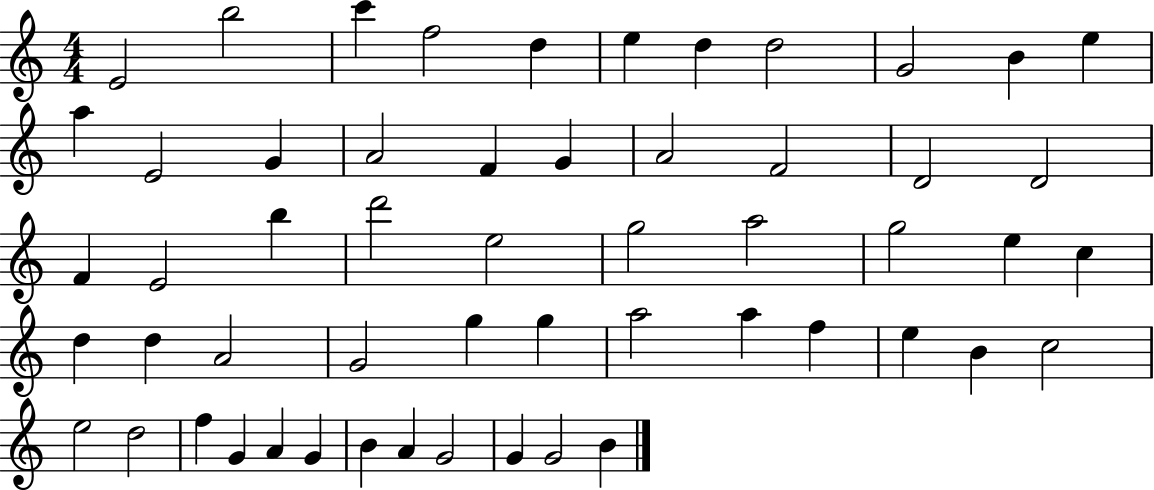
{
  \clef treble
  \numericTimeSignature
  \time 4/4
  \key c \major
  e'2 b''2 | c'''4 f''2 d''4 | e''4 d''4 d''2 | g'2 b'4 e''4 | \break a''4 e'2 g'4 | a'2 f'4 g'4 | a'2 f'2 | d'2 d'2 | \break f'4 e'2 b''4 | d'''2 e''2 | g''2 a''2 | g''2 e''4 c''4 | \break d''4 d''4 a'2 | g'2 g''4 g''4 | a''2 a''4 f''4 | e''4 b'4 c''2 | \break e''2 d''2 | f''4 g'4 a'4 g'4 | b'4 a'4 g'2 | g'4 g'2 b'4 | \break \bar "|."
}